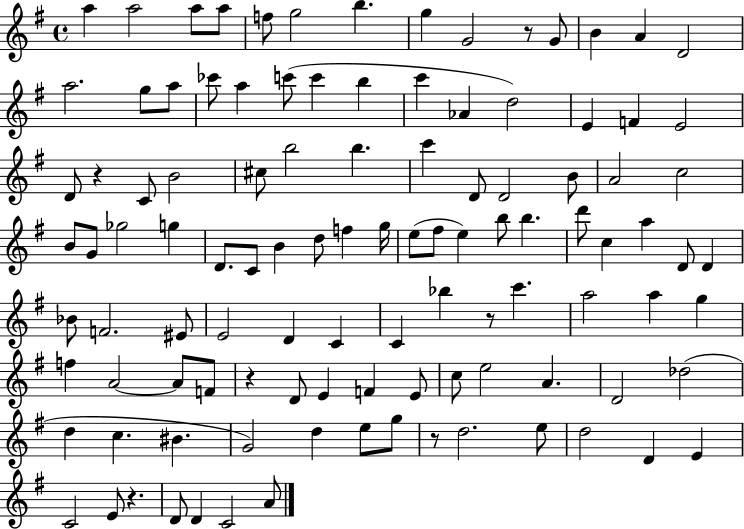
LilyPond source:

{
  \clef treble
  \time 4/4
  \defaultTimeSignature
  \key g \major
  a''4 a''2 a''8 a''8 | f''8 g''2 b''4. | g''4 g'2 r8 g'8 | b'4 a'4 d'2 | \break a''2. g''8 a''8 | ces'''8 a''4 c'''8( c'''4 b''4 | c'''4 aes'4 d''2) | e'4 f'4 e'2 | \break d'8 r4 c'8 b'2 | cis''8 b''2 b''4. | c'''4 d'8 d'2 b'8 | a'2 c''2 | \break b'8 g'8 ges''2 g''4 | d'8. c'8 b'4 d''8 f''4 g''16 | e''8( fis''8 e''4) b''8 b''4. | d'''8 c''4 a''4 d'8 d'4 | \break bes'8 f'2. eis'8 | e'2 d'4 c'4 | c'4 bes''4 r8 c'''4. | a''2 a''4 g''4 | \break f''4 a'2~ a'8 f'8 | r4 d'8 e'4 f'4 e'8 | c''8 e''2 a'4. | d'2 des''2( | \break d''4 c''4. bis'4. | g'2) d''4 e''8 g''8 | r8 d''2. e''8 | d''2 d'4 e'4 | \break c'2 e'8 r4. | d'8 d'4 c'2 a'8 | \bar "|."
}